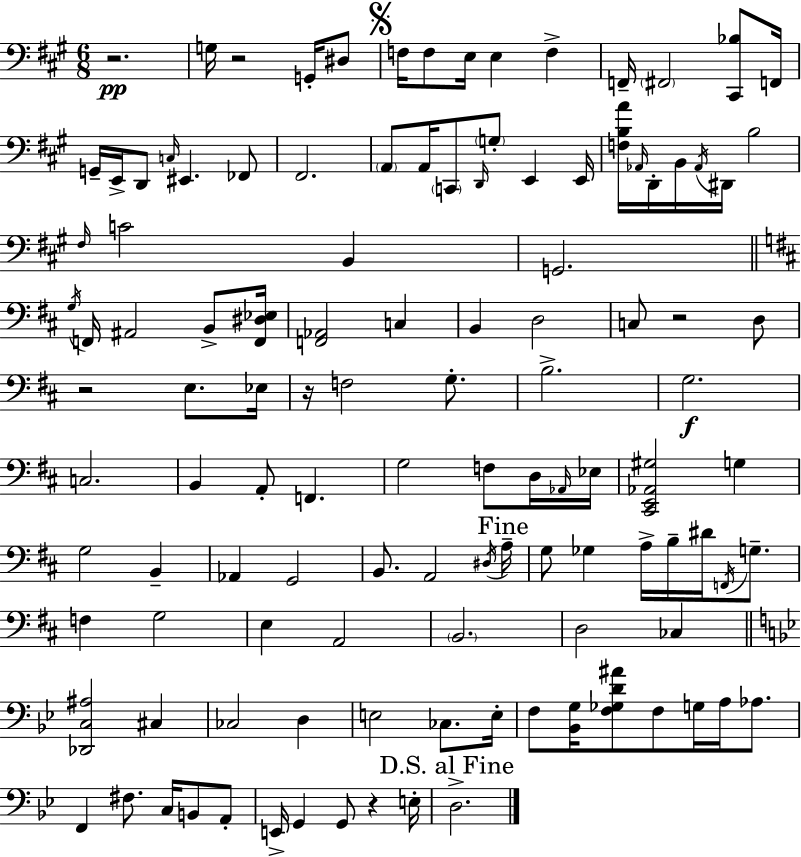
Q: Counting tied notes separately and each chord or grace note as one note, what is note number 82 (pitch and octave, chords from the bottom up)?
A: G3